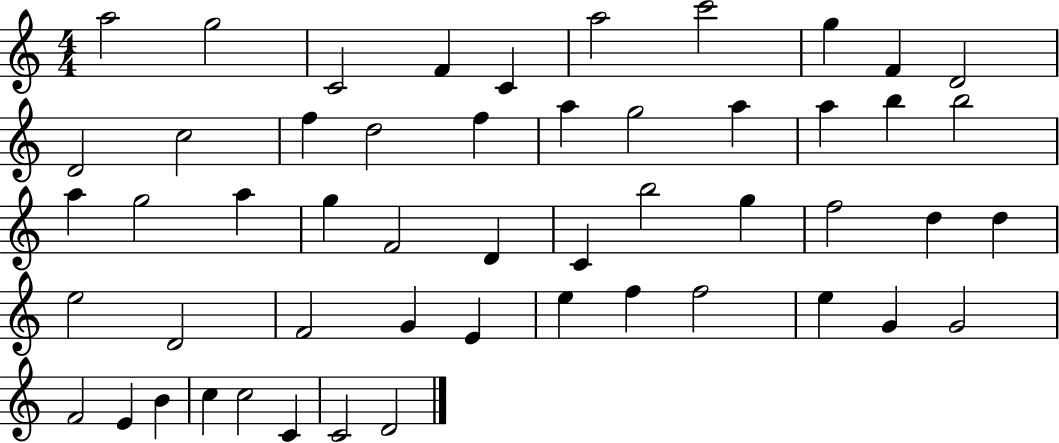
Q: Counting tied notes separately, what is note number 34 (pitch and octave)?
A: E5